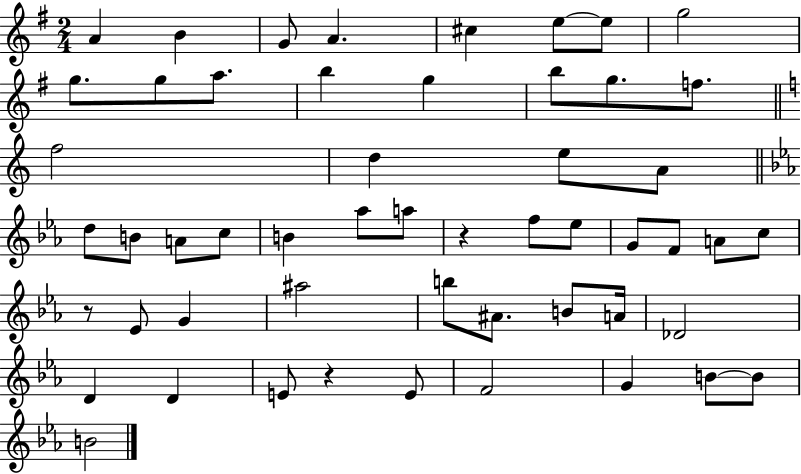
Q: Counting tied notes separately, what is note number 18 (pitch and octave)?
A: D5